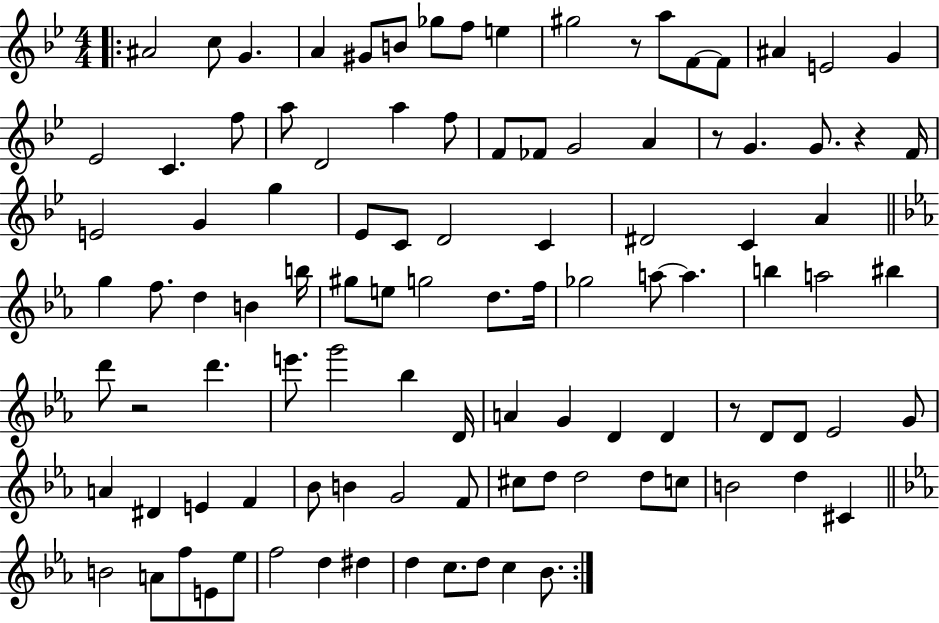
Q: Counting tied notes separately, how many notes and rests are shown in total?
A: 104